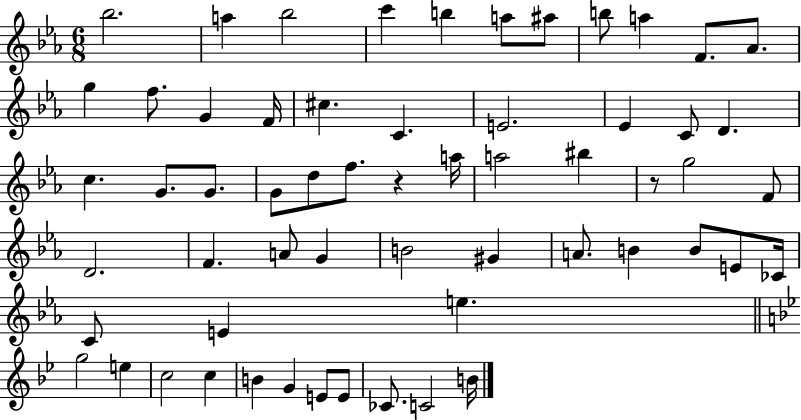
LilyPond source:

{
  \clef treble
  \numericTimeSignature
  \time 6/8
  \key ees \major
  bes''2. | a''4 bes''2 | c'''4 b''4 a''8 ais''8 | b''8 a''4 f'8. aes'8. | \break g''4 f''8. g'4 f'16 | cis''4. c'4. | e'2. | ees'4 c'8 d'4. | \break c''4. g'8. g'8. | g'8 d''8 f''8. r4 a''16 | a''2 bis''4 | r8 g''2 f'8 | \break d'2. | f'4. a'8 g'4 | b'2 gis'4 | a'8. b'4 b'8 e'8 ces'16 | \break c'8 e'4 e''4. | \bar "||" \break \key g \minor g''2 e''4 | c''2 c''4 | b'4 g'4 e'8 e'8 | ces'8. c'2 b'16 | \break \bar "|."
}